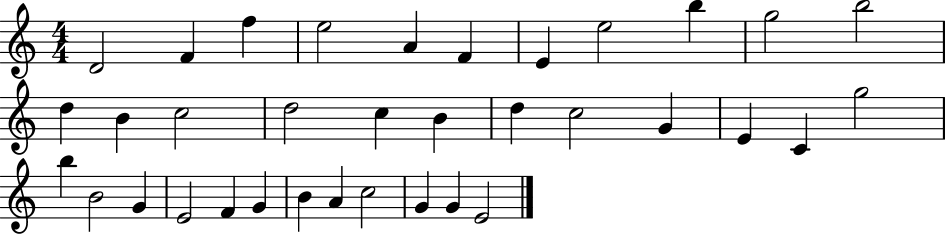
D4/h F4/q F5/q E5/h A4/q F4/q E4/q E5/h B5/q G5/h B5/h D5/q B4/q C5/h D5/h C5/q B4/q D5/q C5/h G4/q E4/q C4/q G5/h B5/q B4/h G4/q E4/h F4/q G4/q B4/q A4/q C5/h G4/q G4/q E4/h